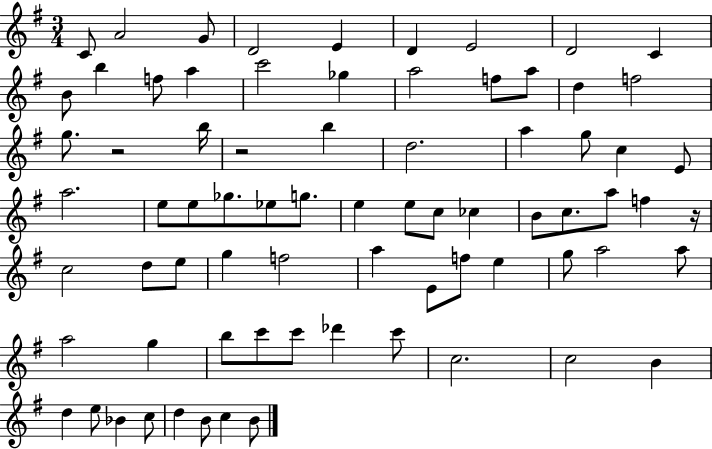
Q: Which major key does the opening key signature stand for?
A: G major